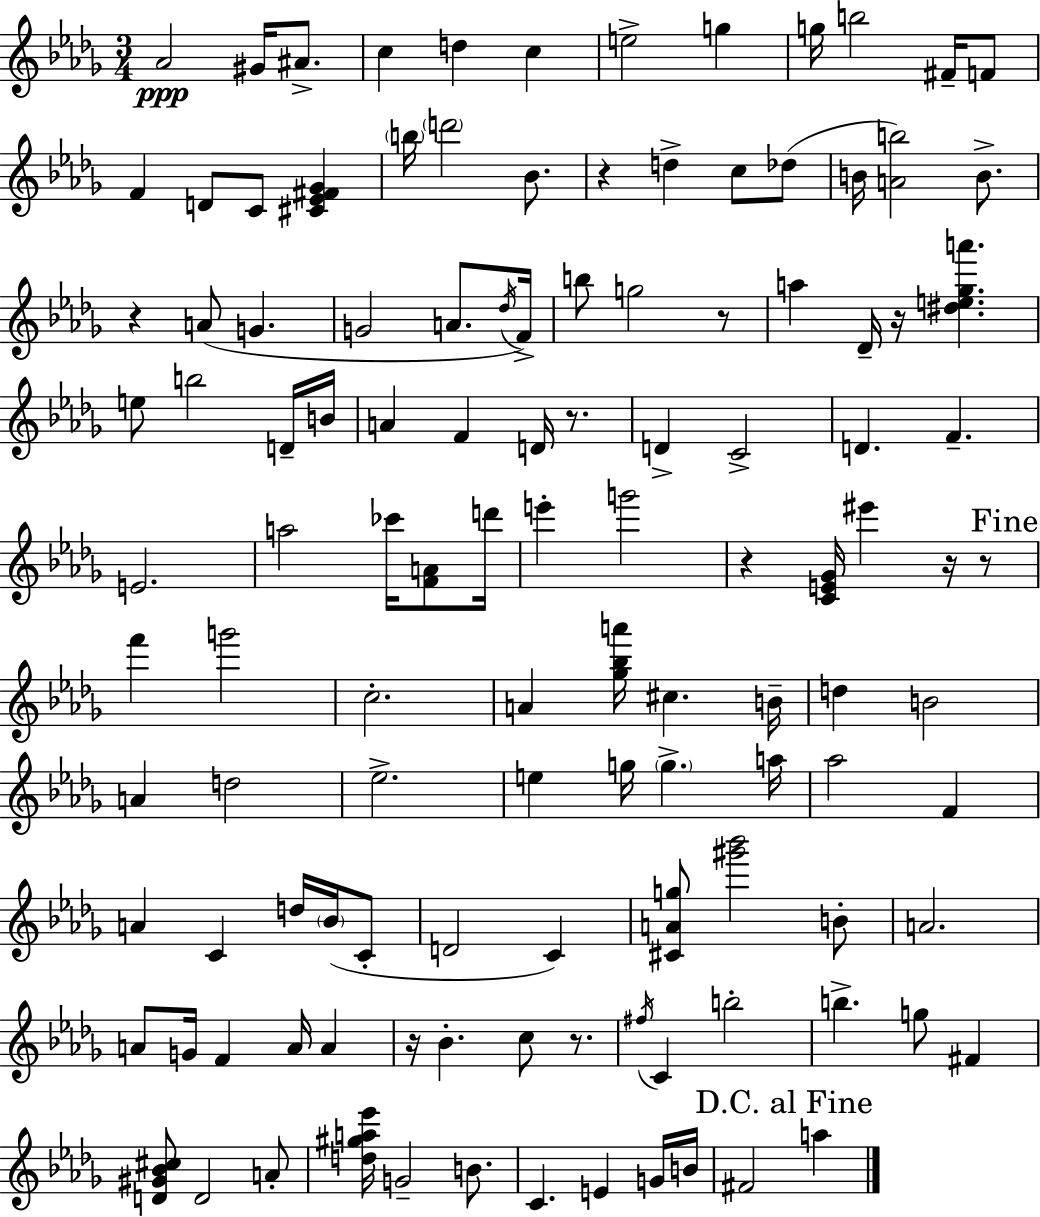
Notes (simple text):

Ab4/h G#4/s A#4/e. C5/q D5/q C5/q E5/h G5/q G5/s B5/h F#4/s F4/e F4/q D4/e C4/e [C#4,Eb4,F#4,Gb4]/q B5/s D6/h Bb4/e. R/q D5/q C5/e Db5/e B4/s [A4,B5]/h B4/e. R/q A4/e G4/q. G4/h A4/e. {Db5/s} F4/s B5/e G5/h R/e A5/q Db4/s R/s [D#5,E5,Gb5,A6]/q. E5/e B5/h D4/s B4/s A4/q F4/q D4/s R/e. D4/q C4/h D4/q. F4/q. E4/h. A5/h Cb6/s [F4,A4]/e D6/s E6/q G6/h R/q [C4,E4,Gb4]/s E#6/q R/s R/e F6/q G6/h C5/h. A4/q [Gb5,Bb5,A6]/s C#5/q. B4/s D5/q B4/h A4/q D5/h Eb5/h. E5/q G5/s G5/q. A5/s Ab5/h F4/q A4/q C4/q D5/s Bb4/s C4/e D4/h C4/q [C#4,A4,G5]/e [G#6,Bb6]/h B4/e A4/h. A4/e G4/s F4/q A4/s A4/q R/s Bb4/q. C5/e R/e. {F#5/s} C4/q B5/h B5/q. G5/e F#4/q [D4,G#4,Bb4,C#5]/e D4/h A4/e [D5,G#5,A5,Eb6]/s G4/h B4/e. C4/q. E4/q G4/s B4/s F#4/h A5/q